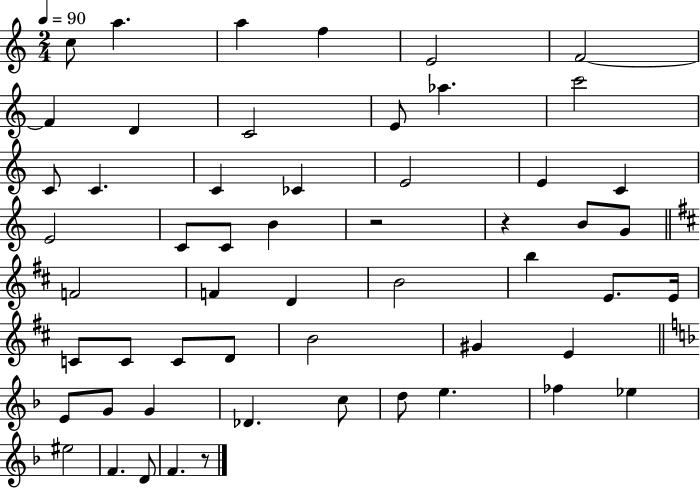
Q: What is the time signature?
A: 2/4